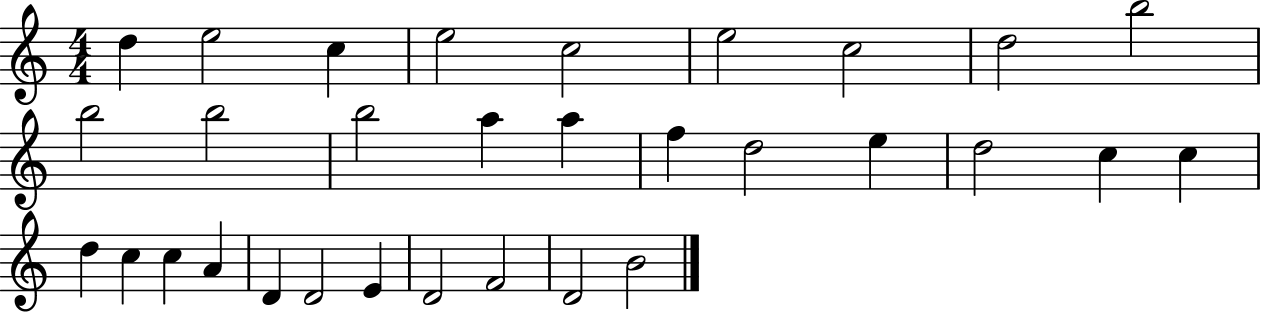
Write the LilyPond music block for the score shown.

{
  \clef treble
  \numericTimeSignature
  \time 4/4
  \key c \major
  d''4 e''2 c''4 | e''2 c''2 | e''2 c''2 | d''2 b''2 | \break b''2 b''2 | b''2 a''4 a''4 | f''4 d''2 e''4 | d''2 c''4 c''4 | \break d''4 c''4 c''4 a'4 | d'4 d'2 e'4 | d'2 f'2 | d'2 b'2 | \break \bar "|."
}